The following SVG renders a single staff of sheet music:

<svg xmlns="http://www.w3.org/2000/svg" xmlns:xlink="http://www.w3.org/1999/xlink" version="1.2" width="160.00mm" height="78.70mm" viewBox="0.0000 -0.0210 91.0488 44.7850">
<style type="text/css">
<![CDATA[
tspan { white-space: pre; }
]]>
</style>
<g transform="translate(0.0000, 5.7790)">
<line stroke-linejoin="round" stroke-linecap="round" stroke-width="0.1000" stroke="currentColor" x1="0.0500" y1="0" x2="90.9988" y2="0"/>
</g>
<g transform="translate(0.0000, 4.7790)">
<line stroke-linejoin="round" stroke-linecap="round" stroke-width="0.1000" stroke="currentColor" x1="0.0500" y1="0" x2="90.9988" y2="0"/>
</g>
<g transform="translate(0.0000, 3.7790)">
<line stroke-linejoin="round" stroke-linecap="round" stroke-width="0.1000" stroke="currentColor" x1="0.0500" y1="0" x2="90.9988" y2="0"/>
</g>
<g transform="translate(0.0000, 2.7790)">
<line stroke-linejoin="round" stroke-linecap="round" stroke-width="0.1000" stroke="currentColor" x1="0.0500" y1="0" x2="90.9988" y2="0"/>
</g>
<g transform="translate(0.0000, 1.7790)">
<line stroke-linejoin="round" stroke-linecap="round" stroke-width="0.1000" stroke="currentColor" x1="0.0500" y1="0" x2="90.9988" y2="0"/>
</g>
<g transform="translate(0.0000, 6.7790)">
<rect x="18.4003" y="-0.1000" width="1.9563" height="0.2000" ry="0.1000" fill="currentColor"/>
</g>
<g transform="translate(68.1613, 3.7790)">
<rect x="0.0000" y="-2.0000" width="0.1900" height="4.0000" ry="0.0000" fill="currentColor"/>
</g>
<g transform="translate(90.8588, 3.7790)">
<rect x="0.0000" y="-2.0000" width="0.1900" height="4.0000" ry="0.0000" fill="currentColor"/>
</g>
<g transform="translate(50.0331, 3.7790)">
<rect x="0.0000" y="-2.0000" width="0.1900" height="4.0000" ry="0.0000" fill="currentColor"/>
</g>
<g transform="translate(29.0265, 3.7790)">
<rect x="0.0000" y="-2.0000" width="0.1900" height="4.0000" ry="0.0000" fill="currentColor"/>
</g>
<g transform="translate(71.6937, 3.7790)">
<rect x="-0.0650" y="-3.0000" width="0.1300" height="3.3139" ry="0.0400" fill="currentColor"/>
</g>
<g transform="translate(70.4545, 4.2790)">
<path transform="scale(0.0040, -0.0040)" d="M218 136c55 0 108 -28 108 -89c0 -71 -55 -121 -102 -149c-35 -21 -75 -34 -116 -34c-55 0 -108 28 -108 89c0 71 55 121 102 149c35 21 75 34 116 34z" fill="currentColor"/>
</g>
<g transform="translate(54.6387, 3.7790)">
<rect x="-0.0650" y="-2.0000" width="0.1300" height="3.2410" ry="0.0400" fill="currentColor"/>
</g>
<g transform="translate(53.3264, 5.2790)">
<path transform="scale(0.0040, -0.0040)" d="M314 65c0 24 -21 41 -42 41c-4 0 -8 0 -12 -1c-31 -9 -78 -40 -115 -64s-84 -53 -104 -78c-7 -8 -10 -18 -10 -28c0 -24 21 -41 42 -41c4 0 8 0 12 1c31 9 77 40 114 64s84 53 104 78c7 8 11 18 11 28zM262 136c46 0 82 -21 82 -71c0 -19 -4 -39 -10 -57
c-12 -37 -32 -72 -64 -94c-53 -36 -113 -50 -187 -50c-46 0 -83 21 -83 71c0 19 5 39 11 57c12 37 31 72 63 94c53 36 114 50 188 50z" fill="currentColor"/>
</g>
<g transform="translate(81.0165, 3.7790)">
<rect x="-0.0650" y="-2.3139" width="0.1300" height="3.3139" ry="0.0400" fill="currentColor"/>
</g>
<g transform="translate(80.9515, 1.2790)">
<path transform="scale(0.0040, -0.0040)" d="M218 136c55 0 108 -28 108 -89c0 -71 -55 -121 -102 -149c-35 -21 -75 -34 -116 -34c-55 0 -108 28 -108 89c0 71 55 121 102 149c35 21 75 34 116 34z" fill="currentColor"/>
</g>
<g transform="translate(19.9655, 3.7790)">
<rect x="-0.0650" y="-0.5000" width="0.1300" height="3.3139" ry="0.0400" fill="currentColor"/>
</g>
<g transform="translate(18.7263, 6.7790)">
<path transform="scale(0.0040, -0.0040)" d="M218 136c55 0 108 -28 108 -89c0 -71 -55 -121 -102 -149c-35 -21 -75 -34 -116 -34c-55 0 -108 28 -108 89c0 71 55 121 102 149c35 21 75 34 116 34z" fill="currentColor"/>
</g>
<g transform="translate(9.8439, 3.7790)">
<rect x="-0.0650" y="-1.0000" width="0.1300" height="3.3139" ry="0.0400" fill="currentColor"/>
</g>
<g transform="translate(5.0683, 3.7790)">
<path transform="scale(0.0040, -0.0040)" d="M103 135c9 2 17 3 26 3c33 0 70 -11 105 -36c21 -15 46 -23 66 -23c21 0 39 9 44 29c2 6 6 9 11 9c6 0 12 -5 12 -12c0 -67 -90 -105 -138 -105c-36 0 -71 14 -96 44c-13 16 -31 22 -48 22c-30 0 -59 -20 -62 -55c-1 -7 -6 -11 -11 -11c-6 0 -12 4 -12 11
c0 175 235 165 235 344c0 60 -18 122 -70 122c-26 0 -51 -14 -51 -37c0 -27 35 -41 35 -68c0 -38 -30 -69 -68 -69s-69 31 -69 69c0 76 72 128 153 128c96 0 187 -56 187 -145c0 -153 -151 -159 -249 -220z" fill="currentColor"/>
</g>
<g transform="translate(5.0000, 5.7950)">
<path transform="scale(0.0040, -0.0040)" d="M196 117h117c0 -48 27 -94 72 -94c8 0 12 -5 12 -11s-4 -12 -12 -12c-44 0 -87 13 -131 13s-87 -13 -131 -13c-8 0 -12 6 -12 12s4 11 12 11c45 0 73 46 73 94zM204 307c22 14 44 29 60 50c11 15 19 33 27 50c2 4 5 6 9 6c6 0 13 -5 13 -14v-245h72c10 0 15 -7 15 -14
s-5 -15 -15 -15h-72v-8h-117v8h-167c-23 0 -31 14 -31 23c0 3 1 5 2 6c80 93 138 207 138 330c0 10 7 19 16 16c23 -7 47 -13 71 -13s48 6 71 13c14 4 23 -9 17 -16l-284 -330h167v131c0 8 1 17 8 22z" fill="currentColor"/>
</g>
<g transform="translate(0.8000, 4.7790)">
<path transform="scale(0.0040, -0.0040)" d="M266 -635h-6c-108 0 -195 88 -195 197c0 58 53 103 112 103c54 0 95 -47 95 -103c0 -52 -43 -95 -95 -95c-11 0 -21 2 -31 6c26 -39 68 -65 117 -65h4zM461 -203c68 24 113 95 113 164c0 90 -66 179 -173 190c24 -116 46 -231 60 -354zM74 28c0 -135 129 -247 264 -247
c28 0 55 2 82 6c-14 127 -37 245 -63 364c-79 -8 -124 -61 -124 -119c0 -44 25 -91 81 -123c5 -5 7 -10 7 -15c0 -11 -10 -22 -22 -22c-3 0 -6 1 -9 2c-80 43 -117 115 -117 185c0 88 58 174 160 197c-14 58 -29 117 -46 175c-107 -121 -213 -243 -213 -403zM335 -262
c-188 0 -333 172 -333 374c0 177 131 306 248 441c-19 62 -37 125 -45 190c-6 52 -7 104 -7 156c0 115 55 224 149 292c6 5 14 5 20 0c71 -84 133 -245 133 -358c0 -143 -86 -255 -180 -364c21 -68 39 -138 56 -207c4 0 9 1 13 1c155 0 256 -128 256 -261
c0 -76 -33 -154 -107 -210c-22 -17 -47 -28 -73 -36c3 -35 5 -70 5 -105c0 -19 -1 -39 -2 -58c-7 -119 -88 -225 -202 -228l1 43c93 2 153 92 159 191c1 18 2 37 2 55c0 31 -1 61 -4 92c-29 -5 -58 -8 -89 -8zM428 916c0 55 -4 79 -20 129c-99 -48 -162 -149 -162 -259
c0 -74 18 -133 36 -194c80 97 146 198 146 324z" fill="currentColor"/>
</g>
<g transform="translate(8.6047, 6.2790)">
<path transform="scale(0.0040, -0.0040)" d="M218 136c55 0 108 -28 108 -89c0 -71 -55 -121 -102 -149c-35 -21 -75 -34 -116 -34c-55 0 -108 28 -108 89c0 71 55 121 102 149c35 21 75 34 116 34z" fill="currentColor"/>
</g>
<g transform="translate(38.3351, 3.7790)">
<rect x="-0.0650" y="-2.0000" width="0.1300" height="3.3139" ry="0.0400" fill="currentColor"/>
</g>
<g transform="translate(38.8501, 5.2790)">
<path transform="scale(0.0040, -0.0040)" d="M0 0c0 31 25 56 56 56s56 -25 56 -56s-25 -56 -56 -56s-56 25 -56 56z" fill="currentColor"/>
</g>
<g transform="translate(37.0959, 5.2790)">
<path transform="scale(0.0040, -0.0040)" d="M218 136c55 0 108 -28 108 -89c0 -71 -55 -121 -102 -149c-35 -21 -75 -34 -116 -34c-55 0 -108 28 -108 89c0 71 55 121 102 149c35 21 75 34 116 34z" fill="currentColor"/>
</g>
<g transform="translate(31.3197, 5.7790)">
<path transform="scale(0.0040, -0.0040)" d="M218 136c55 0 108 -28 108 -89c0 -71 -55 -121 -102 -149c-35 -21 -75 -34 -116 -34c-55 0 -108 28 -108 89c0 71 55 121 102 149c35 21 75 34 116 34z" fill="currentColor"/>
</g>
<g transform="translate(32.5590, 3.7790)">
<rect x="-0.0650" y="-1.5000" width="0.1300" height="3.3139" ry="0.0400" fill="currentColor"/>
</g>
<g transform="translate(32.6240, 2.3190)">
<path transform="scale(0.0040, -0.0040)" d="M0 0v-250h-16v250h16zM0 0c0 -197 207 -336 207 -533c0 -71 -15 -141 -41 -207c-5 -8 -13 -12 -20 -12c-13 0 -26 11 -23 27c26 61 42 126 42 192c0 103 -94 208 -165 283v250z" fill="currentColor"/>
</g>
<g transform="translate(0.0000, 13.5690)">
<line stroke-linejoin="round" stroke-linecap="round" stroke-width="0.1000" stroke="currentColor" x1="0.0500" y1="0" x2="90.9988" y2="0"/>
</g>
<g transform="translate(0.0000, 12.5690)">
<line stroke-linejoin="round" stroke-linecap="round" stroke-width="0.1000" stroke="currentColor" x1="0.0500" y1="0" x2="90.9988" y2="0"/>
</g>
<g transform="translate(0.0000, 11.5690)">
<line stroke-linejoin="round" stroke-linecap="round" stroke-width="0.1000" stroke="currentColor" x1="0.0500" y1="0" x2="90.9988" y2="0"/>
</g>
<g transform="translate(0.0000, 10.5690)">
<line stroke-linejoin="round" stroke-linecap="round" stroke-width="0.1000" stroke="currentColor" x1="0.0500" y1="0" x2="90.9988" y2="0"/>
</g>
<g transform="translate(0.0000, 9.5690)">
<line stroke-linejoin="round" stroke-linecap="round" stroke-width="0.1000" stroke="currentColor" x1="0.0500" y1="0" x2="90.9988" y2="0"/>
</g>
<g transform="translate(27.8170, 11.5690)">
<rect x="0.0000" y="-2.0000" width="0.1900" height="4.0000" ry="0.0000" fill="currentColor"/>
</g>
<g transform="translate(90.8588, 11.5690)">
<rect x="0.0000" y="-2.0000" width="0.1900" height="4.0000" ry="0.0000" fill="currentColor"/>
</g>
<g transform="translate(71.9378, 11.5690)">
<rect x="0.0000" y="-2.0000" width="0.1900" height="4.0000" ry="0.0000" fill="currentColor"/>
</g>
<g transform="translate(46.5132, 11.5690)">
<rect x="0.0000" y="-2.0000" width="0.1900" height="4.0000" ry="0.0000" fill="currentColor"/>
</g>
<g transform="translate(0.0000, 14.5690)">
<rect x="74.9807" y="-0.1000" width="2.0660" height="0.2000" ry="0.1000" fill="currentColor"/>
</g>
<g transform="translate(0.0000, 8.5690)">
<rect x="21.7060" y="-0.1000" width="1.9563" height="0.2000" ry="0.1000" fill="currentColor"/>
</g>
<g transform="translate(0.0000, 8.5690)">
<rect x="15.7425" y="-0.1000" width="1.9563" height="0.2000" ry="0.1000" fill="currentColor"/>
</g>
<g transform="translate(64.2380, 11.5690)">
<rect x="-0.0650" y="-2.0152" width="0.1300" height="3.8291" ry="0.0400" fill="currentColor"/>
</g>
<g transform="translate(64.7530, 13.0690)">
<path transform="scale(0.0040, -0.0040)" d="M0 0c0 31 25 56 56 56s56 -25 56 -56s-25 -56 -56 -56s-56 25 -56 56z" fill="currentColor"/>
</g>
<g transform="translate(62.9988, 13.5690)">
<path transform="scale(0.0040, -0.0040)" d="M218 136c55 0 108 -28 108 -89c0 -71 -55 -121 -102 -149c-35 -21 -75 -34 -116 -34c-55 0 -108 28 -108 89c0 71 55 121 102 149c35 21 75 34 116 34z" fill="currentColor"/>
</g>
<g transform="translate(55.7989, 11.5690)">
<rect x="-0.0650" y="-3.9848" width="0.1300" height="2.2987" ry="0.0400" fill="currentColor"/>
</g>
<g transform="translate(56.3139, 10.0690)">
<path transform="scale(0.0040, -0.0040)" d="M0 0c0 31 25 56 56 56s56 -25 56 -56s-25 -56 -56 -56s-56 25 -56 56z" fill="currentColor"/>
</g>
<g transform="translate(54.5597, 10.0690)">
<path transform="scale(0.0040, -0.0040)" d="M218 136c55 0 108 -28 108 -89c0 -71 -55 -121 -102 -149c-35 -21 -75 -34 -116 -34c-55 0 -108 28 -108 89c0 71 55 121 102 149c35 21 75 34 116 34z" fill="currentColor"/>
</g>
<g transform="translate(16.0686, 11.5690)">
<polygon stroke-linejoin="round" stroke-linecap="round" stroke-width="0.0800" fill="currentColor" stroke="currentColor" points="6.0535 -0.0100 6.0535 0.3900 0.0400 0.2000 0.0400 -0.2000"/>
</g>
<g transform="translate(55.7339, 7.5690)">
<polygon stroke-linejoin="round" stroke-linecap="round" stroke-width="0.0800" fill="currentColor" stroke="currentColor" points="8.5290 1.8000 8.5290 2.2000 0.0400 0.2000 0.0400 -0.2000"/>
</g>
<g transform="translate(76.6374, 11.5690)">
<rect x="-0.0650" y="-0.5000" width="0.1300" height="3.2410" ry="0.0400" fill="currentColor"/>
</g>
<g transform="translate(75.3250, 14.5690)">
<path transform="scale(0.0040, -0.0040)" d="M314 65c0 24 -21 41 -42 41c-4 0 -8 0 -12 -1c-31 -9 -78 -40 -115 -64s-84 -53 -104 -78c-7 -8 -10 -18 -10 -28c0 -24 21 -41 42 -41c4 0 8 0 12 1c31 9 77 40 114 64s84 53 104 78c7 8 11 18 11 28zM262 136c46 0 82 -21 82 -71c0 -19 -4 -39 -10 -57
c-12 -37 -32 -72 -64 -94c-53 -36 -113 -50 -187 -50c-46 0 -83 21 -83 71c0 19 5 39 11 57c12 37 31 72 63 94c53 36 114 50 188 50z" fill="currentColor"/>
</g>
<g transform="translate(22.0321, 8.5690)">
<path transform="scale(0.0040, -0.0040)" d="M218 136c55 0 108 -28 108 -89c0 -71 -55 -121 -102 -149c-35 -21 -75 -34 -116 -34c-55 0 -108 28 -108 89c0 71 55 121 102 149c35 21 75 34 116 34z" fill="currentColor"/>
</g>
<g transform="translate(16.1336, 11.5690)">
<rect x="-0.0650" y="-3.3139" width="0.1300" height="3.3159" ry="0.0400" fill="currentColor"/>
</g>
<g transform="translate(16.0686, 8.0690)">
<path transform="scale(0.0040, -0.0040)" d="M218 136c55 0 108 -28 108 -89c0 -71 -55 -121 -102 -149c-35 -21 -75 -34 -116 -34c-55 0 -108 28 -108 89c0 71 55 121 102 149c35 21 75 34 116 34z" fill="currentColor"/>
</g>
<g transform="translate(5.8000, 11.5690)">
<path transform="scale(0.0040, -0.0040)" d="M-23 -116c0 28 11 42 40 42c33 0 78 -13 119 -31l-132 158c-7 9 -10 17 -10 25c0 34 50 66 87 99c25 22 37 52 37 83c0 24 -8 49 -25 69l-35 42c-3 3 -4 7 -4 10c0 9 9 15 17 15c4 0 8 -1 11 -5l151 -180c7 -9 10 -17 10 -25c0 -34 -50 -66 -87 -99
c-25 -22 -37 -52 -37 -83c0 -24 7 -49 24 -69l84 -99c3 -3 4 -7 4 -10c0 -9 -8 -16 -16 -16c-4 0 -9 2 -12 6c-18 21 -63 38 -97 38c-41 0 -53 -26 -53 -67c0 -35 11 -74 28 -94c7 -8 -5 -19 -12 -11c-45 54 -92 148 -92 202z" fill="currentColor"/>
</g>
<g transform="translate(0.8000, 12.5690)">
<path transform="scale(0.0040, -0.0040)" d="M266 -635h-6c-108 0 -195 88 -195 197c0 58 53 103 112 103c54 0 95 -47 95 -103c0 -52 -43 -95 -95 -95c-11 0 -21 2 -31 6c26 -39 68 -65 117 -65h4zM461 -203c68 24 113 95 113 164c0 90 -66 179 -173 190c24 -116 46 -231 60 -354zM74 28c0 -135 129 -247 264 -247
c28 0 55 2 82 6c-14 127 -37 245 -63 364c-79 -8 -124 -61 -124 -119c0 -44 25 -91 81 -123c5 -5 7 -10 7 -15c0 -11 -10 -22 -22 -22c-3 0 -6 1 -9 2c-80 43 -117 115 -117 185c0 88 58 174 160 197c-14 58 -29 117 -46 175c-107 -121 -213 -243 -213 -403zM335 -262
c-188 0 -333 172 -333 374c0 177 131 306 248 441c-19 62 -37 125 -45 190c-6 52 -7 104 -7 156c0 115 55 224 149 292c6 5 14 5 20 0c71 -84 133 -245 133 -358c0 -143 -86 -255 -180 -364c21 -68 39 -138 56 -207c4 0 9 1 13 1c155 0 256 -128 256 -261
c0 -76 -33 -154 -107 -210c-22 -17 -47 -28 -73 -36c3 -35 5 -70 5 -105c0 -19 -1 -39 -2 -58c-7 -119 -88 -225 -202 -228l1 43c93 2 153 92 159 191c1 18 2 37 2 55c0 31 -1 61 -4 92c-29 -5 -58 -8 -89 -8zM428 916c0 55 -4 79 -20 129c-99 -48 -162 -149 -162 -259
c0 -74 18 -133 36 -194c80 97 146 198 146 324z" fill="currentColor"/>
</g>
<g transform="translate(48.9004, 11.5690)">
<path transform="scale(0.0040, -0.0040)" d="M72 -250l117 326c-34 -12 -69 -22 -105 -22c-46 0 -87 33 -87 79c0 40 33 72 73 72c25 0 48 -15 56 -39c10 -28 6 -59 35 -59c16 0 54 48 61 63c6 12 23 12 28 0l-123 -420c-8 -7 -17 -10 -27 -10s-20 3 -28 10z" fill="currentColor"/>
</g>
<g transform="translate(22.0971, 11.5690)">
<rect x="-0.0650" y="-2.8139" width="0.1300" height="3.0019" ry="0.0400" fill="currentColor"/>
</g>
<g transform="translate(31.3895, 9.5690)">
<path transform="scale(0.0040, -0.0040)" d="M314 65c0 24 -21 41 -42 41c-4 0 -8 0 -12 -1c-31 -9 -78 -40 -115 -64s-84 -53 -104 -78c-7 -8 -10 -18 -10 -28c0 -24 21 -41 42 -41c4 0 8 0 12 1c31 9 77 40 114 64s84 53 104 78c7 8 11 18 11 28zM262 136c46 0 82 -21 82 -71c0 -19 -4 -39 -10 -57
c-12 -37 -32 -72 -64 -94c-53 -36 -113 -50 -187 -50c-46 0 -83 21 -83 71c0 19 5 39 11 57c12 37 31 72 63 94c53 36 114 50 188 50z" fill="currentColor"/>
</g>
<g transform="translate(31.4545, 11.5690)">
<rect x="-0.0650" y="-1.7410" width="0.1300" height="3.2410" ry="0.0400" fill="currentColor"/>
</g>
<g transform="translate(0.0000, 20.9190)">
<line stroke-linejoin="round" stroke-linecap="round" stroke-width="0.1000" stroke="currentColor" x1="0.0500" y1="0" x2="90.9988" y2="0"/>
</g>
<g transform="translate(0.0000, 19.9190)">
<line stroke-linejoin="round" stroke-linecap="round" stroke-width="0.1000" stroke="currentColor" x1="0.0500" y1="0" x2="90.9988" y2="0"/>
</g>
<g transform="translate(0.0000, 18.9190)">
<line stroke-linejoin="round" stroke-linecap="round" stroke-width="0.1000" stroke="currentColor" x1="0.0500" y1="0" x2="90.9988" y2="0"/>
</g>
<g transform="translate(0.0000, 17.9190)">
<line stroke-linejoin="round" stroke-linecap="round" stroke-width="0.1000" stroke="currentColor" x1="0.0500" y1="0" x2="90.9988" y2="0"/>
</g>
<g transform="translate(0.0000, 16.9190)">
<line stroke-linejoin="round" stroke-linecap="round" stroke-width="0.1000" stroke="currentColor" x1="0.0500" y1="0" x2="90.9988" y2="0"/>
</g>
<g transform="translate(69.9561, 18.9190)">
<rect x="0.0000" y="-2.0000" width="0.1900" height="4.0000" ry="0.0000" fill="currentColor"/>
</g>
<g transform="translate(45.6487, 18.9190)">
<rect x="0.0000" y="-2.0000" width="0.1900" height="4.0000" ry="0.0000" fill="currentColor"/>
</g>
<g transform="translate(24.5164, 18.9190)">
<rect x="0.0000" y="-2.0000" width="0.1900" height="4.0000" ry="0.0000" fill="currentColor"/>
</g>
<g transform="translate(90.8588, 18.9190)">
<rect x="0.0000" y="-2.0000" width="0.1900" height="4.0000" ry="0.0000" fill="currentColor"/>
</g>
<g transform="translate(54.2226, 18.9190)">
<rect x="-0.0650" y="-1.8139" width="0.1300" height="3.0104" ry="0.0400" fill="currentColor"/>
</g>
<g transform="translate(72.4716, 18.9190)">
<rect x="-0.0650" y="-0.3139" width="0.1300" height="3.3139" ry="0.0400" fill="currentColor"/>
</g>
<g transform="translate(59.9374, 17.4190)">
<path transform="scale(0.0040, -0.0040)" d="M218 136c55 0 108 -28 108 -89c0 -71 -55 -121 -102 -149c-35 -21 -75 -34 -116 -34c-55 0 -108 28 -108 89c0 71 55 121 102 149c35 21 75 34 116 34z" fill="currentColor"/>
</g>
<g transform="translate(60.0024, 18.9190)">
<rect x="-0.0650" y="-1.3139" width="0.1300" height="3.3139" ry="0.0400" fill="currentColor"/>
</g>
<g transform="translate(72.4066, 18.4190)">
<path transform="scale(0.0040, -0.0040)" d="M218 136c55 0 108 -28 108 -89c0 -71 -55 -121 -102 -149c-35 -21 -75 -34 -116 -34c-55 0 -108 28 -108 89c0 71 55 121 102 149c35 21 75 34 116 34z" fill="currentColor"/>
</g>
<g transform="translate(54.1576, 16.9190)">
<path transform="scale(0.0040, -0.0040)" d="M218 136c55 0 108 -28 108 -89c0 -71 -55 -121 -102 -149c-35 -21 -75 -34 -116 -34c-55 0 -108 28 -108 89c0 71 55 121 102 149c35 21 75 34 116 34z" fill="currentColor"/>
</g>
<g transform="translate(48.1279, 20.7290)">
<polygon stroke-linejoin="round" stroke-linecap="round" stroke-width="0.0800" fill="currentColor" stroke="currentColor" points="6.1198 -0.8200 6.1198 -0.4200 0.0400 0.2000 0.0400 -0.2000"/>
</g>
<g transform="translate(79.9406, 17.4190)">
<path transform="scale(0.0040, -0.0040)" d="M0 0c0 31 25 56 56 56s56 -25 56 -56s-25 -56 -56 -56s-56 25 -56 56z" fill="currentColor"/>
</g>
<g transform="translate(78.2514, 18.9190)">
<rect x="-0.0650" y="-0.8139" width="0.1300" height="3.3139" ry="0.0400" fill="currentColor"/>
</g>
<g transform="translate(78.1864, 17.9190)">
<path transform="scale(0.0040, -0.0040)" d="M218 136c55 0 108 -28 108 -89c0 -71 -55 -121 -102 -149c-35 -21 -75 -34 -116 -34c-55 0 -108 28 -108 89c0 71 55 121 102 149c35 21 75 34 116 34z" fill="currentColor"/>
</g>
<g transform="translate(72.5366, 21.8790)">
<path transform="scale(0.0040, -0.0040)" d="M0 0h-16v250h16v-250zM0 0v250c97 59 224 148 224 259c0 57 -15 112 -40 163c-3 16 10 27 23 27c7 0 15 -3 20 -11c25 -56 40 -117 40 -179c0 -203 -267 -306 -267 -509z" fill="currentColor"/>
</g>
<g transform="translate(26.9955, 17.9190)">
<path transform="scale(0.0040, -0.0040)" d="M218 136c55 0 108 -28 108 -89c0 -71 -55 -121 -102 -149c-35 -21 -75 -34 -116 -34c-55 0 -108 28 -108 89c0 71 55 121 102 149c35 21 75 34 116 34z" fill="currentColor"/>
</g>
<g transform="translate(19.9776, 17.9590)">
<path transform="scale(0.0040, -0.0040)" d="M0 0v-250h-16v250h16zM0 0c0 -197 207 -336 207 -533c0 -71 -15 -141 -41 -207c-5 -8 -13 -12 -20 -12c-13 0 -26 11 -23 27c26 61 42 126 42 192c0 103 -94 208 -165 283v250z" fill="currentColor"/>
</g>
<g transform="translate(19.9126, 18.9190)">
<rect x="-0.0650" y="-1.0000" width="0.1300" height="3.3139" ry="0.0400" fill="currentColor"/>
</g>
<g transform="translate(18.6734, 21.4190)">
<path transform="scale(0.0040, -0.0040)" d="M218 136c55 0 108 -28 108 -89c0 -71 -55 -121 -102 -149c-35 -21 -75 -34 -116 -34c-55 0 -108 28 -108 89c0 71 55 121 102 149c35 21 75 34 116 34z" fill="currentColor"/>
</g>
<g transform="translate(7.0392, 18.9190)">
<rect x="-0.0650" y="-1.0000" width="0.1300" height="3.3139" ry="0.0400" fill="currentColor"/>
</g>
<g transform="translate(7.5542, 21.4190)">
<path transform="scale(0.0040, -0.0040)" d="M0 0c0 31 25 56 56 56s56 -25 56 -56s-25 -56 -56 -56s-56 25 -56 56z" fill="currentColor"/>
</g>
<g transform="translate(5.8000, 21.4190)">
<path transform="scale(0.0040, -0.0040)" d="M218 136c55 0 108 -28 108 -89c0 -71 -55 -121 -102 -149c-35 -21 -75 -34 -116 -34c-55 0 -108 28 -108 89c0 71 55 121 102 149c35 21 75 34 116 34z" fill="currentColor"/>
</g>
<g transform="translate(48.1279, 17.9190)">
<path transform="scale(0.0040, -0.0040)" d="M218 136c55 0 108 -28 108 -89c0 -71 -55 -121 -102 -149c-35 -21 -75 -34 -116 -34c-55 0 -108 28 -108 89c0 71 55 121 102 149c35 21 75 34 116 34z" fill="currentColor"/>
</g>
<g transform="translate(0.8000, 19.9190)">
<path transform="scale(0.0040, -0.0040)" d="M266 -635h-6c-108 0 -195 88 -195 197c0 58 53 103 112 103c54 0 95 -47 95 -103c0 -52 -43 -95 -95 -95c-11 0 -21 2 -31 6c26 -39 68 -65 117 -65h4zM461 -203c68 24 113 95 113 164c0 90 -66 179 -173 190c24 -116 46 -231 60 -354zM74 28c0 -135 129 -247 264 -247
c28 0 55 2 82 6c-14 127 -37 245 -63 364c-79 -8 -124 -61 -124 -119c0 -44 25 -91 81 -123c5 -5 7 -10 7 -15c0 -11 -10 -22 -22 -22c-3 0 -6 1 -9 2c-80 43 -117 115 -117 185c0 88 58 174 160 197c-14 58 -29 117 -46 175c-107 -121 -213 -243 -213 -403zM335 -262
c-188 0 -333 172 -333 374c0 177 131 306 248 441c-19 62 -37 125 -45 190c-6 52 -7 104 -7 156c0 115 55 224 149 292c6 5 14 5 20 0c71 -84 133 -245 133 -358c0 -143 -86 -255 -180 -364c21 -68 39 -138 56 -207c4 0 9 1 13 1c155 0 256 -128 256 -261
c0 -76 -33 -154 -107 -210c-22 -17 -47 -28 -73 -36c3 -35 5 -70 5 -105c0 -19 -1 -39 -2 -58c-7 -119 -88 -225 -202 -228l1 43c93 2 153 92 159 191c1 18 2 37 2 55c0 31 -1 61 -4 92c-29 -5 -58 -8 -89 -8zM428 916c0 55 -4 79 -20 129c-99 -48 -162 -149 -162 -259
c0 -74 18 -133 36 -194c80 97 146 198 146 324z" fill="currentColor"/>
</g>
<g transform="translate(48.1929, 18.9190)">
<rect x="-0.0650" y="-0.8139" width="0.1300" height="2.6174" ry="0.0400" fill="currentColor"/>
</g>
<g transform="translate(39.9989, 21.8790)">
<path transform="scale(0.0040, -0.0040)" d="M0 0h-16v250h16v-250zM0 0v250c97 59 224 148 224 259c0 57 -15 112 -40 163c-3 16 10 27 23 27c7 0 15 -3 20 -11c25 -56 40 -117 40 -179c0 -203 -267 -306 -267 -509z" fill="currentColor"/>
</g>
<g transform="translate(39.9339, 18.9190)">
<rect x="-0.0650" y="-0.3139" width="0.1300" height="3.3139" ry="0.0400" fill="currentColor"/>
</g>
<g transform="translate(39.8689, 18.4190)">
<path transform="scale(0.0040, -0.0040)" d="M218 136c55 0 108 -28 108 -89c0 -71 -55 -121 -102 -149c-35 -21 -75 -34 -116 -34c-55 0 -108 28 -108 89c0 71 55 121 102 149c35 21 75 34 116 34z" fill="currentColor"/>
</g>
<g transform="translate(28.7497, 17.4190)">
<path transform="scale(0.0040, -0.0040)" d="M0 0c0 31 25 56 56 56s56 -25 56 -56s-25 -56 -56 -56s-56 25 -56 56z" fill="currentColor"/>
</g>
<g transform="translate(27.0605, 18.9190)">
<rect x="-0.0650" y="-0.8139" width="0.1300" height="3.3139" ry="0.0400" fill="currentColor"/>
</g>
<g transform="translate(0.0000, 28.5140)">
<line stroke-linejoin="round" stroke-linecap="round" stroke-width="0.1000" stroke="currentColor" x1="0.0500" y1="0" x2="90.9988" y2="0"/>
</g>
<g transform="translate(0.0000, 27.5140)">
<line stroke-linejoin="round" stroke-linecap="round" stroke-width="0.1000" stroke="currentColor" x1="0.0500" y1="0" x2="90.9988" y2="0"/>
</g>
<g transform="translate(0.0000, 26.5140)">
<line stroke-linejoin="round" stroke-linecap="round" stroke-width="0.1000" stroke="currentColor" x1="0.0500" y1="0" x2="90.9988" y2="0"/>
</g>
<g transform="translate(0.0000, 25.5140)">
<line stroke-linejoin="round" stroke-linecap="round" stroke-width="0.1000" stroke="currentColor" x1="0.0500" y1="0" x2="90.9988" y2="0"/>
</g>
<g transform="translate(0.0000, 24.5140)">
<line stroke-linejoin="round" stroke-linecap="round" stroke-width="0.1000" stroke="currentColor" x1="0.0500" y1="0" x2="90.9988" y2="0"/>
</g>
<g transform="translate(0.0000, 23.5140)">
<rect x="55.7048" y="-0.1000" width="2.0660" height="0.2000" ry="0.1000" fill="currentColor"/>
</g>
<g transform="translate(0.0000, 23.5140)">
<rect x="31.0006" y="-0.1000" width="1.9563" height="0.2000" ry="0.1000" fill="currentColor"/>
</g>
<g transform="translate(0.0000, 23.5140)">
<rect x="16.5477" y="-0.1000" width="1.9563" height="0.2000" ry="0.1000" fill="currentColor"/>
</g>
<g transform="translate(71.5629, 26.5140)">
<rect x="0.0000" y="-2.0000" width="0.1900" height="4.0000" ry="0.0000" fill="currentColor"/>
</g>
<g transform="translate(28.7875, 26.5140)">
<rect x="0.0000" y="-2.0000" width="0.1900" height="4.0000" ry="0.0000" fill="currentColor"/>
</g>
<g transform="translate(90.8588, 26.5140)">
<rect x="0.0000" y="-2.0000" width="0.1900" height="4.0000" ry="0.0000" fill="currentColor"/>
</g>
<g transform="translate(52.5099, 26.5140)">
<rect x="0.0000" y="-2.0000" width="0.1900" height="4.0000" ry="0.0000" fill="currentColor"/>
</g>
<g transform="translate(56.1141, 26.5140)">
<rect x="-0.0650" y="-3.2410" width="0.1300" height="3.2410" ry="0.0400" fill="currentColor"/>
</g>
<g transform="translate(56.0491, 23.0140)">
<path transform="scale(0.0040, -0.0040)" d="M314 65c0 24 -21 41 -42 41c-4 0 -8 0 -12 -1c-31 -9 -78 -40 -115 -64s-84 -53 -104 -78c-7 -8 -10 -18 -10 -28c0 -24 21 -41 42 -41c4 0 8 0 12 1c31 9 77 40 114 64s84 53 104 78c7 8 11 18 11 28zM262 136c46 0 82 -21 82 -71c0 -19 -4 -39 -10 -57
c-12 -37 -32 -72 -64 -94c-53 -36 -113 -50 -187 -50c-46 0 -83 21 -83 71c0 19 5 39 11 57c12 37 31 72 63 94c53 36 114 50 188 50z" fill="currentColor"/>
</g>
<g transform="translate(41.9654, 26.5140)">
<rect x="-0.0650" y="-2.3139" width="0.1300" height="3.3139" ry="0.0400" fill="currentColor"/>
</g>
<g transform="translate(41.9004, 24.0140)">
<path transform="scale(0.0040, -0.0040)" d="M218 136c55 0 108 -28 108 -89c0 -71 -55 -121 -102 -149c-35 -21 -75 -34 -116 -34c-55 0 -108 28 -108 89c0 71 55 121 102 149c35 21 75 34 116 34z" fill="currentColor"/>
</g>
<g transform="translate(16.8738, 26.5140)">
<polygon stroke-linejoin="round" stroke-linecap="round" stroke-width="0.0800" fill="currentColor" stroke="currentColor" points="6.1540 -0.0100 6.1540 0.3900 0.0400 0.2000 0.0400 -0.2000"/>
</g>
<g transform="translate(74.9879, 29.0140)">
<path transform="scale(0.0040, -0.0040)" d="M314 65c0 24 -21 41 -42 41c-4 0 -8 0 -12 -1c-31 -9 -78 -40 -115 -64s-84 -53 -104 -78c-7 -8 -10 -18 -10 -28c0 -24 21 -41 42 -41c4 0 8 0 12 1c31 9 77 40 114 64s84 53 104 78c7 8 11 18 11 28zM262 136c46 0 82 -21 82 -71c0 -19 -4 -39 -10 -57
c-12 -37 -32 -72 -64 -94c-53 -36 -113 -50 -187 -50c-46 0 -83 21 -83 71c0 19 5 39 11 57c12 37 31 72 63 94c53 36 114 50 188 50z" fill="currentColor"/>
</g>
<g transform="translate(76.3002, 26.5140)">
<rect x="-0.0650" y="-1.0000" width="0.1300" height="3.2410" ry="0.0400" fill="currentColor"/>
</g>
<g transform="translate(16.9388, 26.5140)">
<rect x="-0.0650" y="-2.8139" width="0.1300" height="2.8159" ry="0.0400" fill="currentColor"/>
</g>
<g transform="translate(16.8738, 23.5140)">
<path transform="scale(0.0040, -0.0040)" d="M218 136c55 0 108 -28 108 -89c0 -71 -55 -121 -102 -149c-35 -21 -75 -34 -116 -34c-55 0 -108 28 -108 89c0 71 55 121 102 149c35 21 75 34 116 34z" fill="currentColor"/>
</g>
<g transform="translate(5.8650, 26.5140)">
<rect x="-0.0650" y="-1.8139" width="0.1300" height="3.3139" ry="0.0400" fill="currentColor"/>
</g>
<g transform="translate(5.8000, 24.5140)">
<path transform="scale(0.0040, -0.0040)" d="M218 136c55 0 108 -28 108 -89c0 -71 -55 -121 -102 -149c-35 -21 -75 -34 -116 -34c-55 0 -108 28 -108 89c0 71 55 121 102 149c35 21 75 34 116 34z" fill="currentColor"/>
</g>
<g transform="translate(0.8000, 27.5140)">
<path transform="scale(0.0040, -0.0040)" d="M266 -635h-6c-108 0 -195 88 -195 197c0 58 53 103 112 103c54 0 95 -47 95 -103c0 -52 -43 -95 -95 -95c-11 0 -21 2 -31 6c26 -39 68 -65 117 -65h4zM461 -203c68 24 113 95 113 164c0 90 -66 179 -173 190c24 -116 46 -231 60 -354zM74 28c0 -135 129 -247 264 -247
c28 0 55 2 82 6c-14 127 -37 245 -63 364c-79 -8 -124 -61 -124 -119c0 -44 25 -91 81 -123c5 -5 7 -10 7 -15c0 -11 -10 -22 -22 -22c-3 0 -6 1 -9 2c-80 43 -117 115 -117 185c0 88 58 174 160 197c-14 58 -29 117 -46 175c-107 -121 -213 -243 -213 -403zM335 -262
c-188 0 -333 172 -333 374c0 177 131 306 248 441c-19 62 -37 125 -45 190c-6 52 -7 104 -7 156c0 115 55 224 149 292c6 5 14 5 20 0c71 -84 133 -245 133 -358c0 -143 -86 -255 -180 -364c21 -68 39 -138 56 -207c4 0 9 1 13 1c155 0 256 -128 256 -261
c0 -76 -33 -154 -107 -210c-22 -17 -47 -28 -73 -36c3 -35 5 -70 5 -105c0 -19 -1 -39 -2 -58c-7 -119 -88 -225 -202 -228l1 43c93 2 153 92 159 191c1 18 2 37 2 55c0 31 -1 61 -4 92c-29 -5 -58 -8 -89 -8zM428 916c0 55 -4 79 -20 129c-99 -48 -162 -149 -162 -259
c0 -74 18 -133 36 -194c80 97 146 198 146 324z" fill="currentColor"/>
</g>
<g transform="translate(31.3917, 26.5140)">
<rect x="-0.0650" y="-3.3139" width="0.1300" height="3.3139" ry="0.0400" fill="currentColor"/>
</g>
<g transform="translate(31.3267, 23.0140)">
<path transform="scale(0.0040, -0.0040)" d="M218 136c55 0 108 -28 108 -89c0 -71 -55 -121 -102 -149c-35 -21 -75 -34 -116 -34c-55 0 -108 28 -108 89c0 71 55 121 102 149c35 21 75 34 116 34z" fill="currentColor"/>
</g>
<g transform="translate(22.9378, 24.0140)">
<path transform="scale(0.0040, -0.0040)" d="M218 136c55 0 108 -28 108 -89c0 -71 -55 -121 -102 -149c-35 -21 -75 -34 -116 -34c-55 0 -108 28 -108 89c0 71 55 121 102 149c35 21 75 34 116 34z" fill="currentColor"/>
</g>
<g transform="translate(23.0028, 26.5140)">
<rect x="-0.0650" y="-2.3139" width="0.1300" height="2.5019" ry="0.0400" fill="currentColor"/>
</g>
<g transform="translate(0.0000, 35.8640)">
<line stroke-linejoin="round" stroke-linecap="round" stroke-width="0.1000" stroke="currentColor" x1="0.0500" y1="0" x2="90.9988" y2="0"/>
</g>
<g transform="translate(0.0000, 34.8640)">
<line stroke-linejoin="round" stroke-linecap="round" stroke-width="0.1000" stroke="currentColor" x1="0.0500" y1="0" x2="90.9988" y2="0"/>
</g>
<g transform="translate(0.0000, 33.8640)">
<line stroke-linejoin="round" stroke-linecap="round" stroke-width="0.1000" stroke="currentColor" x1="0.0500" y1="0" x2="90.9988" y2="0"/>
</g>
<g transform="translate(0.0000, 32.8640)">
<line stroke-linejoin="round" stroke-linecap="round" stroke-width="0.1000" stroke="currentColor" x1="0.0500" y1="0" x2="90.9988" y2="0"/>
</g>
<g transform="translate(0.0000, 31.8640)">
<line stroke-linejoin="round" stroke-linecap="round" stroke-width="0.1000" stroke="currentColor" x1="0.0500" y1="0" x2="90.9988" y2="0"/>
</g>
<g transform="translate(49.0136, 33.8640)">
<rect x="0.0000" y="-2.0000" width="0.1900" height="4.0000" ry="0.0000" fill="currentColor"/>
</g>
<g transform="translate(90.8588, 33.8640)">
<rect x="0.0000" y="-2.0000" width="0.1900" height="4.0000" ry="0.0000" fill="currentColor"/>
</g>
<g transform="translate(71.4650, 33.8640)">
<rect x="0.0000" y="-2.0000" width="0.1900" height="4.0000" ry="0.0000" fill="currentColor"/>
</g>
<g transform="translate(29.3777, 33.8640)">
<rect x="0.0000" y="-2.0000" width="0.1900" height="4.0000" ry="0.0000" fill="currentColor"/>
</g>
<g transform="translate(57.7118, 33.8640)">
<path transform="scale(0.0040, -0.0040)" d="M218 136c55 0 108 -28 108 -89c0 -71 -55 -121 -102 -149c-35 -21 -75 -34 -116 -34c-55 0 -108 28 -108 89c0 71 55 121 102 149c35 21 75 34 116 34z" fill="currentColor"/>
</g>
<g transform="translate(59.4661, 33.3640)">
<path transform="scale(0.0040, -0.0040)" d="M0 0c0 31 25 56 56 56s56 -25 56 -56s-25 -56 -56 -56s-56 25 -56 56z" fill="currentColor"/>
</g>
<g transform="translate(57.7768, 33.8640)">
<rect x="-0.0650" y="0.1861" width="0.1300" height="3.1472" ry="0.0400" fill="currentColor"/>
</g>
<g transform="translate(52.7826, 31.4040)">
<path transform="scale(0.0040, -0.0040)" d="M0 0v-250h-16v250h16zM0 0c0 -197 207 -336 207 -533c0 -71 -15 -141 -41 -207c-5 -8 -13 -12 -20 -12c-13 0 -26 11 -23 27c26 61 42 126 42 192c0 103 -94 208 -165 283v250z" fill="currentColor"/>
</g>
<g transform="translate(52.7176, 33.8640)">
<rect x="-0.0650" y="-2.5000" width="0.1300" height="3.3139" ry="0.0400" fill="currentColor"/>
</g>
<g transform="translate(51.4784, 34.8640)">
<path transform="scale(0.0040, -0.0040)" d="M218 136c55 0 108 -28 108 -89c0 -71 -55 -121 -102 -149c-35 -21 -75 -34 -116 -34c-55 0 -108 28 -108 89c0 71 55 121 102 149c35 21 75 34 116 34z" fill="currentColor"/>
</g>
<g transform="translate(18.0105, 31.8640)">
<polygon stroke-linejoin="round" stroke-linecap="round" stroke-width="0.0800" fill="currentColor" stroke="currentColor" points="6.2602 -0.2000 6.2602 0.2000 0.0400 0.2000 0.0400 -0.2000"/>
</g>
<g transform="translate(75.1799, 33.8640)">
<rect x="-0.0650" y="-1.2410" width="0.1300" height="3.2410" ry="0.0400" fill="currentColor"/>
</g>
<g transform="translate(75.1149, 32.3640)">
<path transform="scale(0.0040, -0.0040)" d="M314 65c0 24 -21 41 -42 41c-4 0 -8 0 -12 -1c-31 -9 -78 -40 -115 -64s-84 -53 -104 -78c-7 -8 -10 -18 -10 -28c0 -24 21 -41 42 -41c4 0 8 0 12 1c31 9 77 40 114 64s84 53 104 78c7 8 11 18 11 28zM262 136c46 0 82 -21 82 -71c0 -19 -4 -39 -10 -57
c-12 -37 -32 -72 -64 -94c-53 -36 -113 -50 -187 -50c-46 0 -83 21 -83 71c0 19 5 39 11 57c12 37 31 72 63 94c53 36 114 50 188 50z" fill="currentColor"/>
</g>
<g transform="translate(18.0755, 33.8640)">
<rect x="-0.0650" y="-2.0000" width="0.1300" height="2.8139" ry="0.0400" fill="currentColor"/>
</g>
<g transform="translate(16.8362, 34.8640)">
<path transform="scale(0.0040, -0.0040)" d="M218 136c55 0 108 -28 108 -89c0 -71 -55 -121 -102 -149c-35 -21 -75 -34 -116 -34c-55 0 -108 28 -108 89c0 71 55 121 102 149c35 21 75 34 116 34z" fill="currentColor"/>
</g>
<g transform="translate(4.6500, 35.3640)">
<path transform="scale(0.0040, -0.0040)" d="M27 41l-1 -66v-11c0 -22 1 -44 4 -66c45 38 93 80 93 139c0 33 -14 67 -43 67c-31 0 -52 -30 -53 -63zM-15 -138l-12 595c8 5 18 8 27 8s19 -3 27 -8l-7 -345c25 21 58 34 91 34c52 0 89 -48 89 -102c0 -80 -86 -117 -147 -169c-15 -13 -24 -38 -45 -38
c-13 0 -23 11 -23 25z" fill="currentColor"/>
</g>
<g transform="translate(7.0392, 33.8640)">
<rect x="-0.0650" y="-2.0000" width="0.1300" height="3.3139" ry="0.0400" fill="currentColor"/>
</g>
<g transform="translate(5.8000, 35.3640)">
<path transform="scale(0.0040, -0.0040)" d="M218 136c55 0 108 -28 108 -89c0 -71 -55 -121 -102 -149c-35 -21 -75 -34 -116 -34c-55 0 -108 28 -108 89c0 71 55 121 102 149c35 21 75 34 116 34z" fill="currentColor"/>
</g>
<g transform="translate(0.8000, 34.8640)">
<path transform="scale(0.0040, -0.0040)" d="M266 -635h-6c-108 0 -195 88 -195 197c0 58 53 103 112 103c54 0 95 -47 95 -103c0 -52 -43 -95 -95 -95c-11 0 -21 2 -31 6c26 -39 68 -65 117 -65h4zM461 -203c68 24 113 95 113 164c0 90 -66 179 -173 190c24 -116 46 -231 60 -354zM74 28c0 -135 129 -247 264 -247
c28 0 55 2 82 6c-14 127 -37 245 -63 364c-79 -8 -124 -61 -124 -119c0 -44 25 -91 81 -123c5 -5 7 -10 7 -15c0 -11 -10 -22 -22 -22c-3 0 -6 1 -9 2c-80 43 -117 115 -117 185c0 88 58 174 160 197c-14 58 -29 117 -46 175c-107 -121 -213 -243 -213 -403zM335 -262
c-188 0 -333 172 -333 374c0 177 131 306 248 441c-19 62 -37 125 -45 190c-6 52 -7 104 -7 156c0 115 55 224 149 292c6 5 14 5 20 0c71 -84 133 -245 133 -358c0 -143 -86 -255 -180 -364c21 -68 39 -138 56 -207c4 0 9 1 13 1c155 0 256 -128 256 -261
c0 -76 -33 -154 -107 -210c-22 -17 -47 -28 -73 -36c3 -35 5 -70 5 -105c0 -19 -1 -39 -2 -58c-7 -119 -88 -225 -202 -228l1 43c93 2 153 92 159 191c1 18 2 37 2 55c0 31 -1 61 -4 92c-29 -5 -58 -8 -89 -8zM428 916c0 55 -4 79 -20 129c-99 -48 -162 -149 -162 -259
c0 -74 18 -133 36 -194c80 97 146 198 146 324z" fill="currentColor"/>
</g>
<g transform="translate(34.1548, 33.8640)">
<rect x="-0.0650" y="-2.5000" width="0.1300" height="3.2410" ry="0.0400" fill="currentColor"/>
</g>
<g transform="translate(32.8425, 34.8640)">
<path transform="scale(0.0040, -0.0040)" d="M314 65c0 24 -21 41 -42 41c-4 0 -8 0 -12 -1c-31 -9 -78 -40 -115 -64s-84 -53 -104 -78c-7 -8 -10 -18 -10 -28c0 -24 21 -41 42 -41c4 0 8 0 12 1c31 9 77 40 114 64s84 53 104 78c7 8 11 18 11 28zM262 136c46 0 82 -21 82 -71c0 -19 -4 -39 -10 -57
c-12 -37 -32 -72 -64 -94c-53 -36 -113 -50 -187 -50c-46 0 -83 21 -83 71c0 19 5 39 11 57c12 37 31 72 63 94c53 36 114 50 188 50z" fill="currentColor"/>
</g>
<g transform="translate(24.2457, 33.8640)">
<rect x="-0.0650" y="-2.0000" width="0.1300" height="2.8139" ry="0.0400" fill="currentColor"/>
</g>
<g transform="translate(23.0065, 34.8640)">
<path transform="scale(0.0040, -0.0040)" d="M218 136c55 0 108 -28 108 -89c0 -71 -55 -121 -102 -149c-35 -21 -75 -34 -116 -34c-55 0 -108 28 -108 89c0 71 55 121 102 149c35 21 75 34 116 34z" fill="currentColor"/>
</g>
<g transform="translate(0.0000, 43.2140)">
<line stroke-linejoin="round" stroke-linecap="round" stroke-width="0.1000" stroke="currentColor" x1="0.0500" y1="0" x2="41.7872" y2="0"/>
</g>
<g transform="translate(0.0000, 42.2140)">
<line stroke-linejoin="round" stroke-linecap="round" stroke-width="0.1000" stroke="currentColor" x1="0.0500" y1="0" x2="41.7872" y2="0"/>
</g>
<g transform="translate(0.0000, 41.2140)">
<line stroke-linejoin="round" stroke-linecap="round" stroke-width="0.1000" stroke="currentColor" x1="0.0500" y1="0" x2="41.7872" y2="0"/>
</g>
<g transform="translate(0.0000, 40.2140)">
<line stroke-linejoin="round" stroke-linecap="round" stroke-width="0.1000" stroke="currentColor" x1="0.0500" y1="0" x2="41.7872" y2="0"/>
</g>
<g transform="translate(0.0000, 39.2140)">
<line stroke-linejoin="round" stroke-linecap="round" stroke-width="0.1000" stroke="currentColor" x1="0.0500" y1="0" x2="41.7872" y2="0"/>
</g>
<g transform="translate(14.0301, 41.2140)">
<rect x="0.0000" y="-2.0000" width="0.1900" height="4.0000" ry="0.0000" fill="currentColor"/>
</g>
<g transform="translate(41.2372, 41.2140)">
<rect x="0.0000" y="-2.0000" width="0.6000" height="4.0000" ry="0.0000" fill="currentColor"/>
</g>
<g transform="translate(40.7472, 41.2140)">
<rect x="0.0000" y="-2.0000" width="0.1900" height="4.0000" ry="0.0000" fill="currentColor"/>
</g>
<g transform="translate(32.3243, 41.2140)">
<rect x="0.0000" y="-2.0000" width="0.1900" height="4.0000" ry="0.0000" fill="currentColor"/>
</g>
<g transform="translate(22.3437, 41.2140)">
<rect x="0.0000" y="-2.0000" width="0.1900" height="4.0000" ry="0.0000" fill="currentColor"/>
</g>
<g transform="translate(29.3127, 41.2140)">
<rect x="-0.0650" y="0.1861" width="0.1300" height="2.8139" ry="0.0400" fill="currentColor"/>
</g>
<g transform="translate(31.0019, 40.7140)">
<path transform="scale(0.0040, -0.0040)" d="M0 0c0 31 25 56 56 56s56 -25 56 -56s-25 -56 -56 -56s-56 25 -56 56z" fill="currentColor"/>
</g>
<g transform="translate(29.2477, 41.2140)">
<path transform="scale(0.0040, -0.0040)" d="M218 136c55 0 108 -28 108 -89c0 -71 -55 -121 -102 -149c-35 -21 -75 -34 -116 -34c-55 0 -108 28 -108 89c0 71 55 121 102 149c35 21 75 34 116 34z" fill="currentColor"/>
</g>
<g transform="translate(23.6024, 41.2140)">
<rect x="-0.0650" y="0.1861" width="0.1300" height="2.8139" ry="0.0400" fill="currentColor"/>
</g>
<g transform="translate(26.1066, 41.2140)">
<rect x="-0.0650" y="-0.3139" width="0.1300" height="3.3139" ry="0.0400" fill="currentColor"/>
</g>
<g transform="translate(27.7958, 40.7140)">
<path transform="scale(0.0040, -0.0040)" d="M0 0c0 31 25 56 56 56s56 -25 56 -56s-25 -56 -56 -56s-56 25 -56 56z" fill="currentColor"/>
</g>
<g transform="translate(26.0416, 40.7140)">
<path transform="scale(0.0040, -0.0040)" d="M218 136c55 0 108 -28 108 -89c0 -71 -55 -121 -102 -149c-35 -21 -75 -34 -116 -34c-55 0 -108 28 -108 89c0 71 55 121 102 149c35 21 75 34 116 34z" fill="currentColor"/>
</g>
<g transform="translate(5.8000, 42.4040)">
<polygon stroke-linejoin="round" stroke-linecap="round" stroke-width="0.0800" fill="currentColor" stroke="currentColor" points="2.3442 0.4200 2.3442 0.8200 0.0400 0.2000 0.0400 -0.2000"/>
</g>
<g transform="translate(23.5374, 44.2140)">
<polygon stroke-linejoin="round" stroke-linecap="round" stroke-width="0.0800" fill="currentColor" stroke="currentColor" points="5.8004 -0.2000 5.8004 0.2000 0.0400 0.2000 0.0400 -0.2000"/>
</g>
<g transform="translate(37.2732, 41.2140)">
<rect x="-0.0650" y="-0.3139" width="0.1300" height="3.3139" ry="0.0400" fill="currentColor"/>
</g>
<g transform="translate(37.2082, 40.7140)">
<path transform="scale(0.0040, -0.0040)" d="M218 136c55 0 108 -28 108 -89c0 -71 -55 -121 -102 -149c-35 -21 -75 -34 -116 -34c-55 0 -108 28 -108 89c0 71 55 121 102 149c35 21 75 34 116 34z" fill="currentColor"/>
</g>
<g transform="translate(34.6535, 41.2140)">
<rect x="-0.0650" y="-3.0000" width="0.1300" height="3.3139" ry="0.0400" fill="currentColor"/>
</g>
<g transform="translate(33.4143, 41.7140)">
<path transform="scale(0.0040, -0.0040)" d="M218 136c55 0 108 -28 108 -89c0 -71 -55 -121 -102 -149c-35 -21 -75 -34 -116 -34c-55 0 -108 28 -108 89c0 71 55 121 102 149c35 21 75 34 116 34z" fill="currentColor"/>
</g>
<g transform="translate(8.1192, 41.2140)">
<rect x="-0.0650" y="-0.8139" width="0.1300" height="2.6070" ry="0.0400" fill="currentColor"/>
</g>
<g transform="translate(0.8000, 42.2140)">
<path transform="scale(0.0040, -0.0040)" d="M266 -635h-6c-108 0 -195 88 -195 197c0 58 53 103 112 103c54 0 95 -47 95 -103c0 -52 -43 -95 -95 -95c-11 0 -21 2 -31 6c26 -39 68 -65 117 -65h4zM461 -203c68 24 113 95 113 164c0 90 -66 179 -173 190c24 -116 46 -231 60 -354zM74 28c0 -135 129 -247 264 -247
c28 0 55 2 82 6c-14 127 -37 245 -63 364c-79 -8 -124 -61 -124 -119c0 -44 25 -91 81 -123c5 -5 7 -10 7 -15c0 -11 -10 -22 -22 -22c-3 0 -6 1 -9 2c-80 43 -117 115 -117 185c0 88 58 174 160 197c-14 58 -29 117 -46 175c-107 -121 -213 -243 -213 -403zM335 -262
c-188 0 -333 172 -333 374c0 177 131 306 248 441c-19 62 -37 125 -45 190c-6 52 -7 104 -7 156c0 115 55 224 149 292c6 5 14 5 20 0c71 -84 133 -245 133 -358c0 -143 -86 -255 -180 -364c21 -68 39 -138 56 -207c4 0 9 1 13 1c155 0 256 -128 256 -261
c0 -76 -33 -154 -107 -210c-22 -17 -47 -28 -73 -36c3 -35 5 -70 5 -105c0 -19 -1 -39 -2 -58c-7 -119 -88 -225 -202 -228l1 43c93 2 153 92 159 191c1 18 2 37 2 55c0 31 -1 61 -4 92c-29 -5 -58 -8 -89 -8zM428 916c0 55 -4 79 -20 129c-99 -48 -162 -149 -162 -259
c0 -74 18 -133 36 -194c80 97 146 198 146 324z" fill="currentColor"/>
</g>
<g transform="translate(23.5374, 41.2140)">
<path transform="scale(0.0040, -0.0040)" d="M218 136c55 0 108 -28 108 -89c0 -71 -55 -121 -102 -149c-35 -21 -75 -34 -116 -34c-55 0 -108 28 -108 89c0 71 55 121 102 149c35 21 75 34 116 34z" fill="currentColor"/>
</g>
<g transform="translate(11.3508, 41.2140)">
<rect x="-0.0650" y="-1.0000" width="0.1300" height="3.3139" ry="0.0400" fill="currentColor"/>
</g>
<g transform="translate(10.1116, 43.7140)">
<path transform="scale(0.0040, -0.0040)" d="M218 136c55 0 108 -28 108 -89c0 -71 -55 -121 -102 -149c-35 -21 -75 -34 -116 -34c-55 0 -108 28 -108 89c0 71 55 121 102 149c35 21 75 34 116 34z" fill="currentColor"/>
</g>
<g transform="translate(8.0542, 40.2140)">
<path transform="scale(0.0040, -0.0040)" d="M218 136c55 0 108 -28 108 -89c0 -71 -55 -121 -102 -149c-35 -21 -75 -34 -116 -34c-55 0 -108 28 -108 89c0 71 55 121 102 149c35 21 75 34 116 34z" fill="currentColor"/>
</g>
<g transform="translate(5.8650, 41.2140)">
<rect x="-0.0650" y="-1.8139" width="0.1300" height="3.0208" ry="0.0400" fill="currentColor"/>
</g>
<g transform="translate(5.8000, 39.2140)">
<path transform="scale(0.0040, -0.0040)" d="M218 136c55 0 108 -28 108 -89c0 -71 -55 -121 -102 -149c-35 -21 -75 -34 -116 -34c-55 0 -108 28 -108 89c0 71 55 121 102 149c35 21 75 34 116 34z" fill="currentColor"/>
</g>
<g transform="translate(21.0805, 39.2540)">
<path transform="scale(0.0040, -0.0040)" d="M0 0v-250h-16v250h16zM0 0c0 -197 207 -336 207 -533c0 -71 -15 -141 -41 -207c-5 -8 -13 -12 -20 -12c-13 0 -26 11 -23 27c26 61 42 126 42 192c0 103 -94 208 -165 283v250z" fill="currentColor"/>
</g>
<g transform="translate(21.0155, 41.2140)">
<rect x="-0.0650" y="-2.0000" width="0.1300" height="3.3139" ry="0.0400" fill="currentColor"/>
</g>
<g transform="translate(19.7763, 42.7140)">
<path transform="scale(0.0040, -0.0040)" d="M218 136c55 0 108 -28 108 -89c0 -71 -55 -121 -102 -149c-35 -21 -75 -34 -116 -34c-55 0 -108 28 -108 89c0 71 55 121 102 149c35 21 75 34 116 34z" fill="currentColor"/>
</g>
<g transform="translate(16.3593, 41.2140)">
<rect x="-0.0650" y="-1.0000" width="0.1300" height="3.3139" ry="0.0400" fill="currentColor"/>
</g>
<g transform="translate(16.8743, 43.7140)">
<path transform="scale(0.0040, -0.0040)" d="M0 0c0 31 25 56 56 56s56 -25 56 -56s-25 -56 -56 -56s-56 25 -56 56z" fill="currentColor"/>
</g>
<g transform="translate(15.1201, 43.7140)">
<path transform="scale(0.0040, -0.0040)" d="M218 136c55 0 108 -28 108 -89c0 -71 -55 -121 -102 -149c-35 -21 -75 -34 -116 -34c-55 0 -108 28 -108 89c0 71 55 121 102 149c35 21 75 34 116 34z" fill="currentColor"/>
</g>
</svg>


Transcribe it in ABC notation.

X:1
T:
M:2/4
L:1/8
K:C
D2 C2 | E F3 | F4 | A2 g2 |
z2 b a | f4 | z e3/2 E3/2 | C4 |
D3 D | d3 c | d f e2 | c d3 |
f2 a g | b2 g2 | b4 | D4 |
_F2 G G | G4 | G B3 | e4 |
f d D2 | D3 F | B c3/2 B3/2 | A2 c2 |]